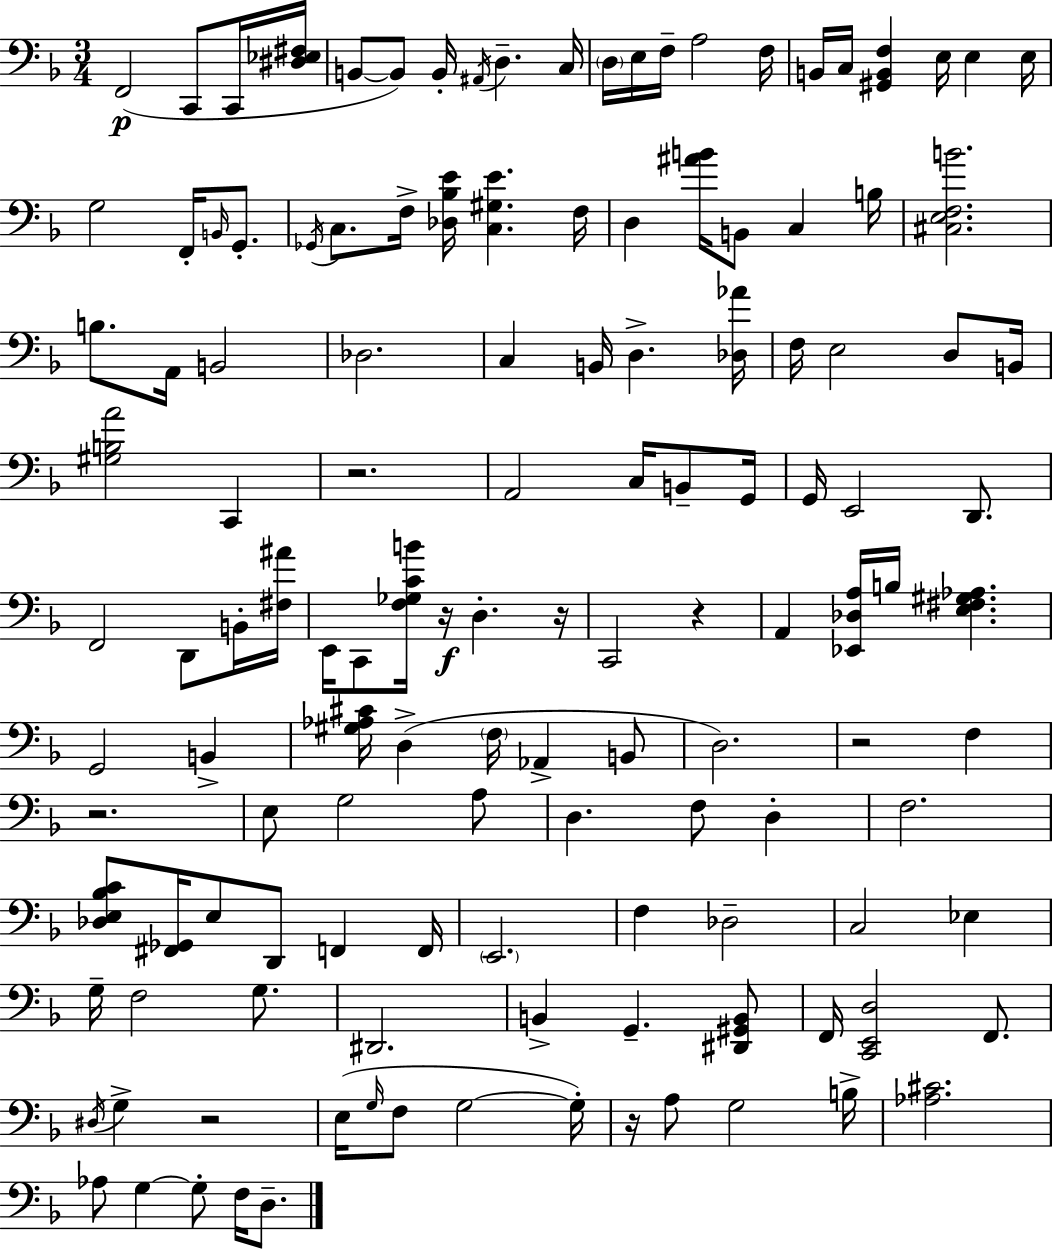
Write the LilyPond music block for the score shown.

{
  \clef bass
  \numericTimeSignature
  \time 3/4
  \key d \minor
  f,2(\p c,8 c,16 <dis ees fis>16 | b,8~ b,8) b,16-. \acciaccatura { ais,16 } d4.-- c16 | \parenthesize d16 e16 f16-- a2 f16 | b,16 c16 <gis, b, f>4 e16 e4 e16 | \break g2 f,16-. \grace { b,16 } g,8.-. | \acciaccatura { ges,16 } c8. f16-> <des bes e'>16 <c gis e'>4. f16 | d4 <ais' b'>16 b,8 c4 b16 | <cis e f b'>2. | \break b8. a,16 b,2 | des2. | c4 b,16 d4.-> <des aes'>16 | f16 e2 d8 b,16 | \break <gis b a'>2 c,4 | r2. | a,2 c16 b,8-- g,16 | g,16 e,2 d,8. | \break f,2 d,8 b,16-. <fis ais'>16 | e,16 c,8 <f ges c' b'>16 r16\f d4.-. r16 | c,2 r4 | a,4 <ees, des a>16 b16 <e fis gis aes>4. | \break g,2 b,4-> | <gis aes cis'>16 d4->( \parenthesize f16 aes,4-> b,8 | d2.) | r2 f4 | \break r2. | e8 g2 a8 | d4. f8 d4-. | f2. | \break <des e bes c'>8 <fis, ges,>16 e8 d,8 f,4 f,16 | \parenthesize e,2. | f4 des2-- | c2 ees4 | \break g16-- f2 g8. | dis,2. | b,4-> g,4.-- <dis, gis, b,>8 | f,16 <c, e, d>2 f,8. | \break \acciaccatura { dis16 } g4-> r2 | e16( \grace { g16 } f8 g2~ g16-.) | r16 a8 g2 b16-> | <aes cis'>2. | \break aes8 g4~ g8-. f16 d8.-- | \bar "|."
}